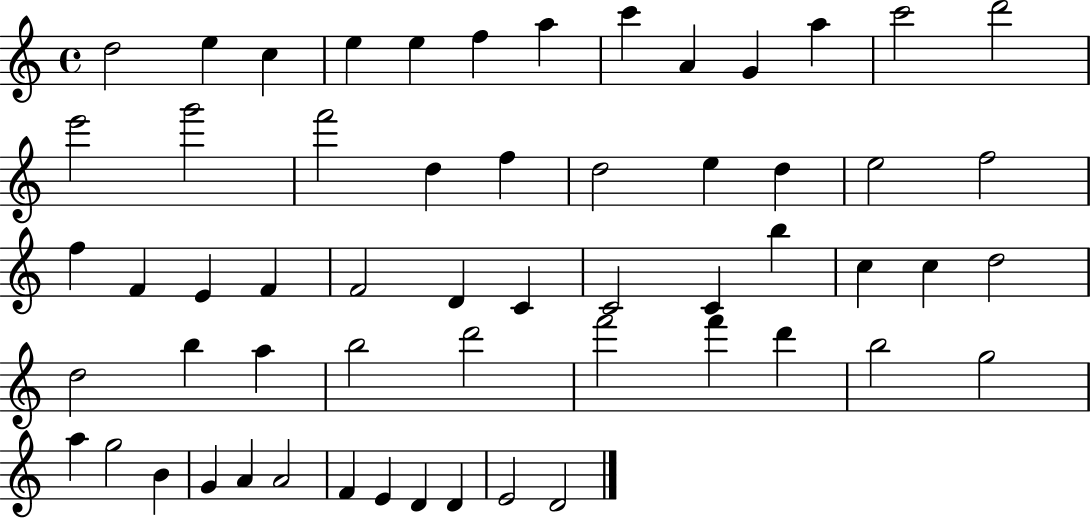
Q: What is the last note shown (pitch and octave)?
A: D4